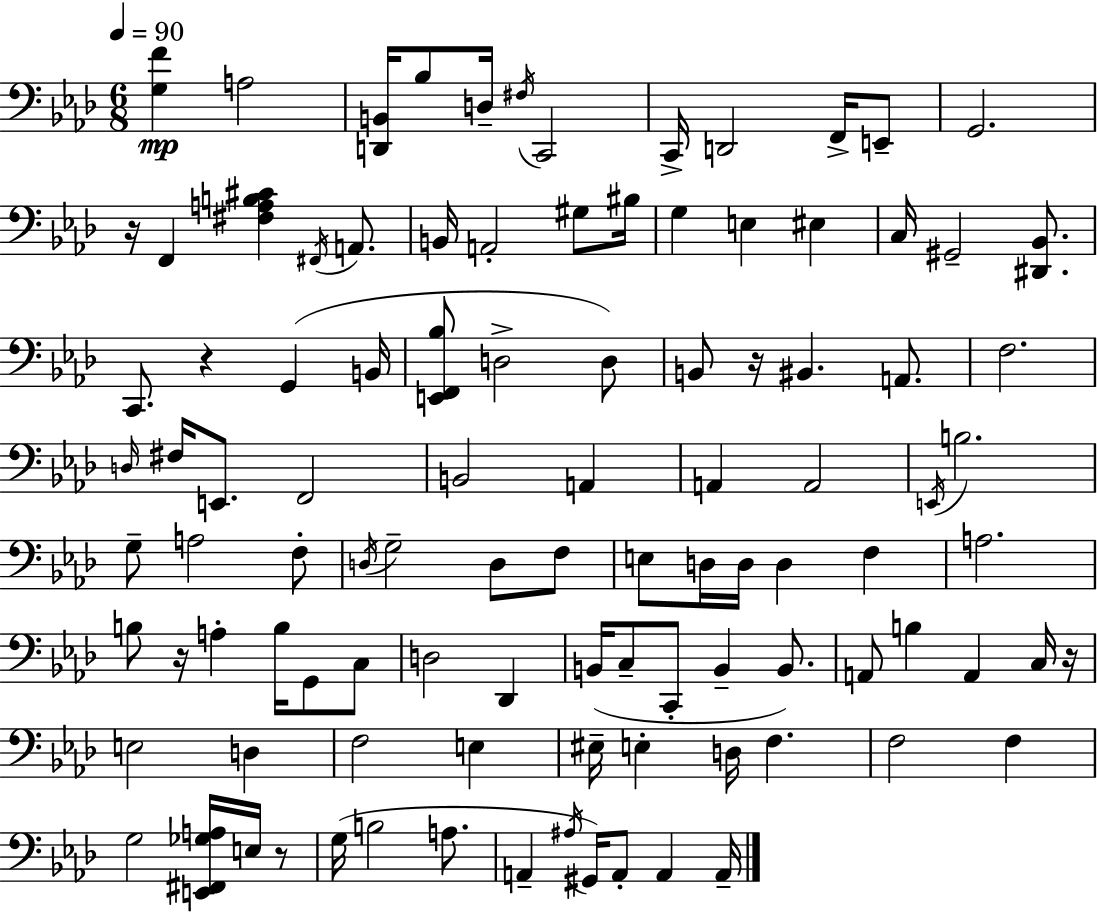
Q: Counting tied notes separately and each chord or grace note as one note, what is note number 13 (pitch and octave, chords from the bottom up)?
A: F2